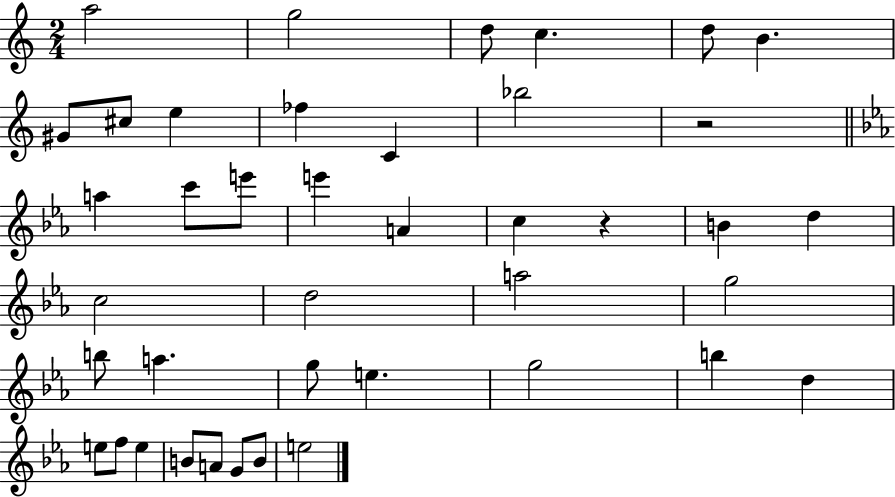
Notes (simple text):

A5/h G5/h D5/e C5/q. D5/e B4/q. G#4/e C#5/e E5/q Fb5/q C4/q Bb5/h R/h A5/q C6/e E6/e E6/q A4/q C5/q R/q B4/q D5/q C5/h D5/h A5/h G5/h B5/e A5/q. G5/e E5/q. G5/h B5/q D5/q E5/e F5/e E5/q B4/e A4/e G4/e B4/e E5/h